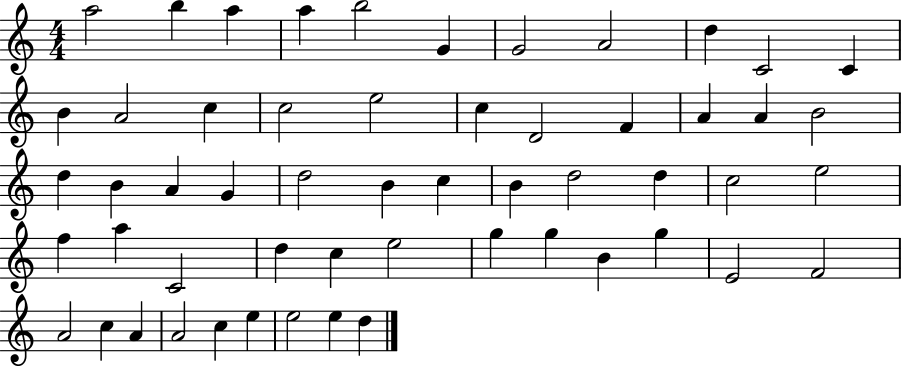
{
  \clef treble
  \numericTimeSignature
  \time 4/4
  \key c \major
  a''2 b''4 a''4 | a''4 b''2 g'4 | g'2 a'2 | d''4 c'2 c'4 | \break b'4 a'2 c''4 | c''2 e''2 | c''4 d'2 f'4 | a'4 a'4 b'2 | \break d''4 b'4 a'4 g'4 | d''2 b'4 c''4 | b'4 d''2 d''4 | c''2 e''2 | \break f''4 a''4 c'2 | d''4 c''4 e''2 | g''4 g''4 b'4 g''4 | e'2 f'2 | \break a'2 c''4 a'4 | a'2 c''4 e''4 | e''2 e''4 d''4 | \bar "|."
}